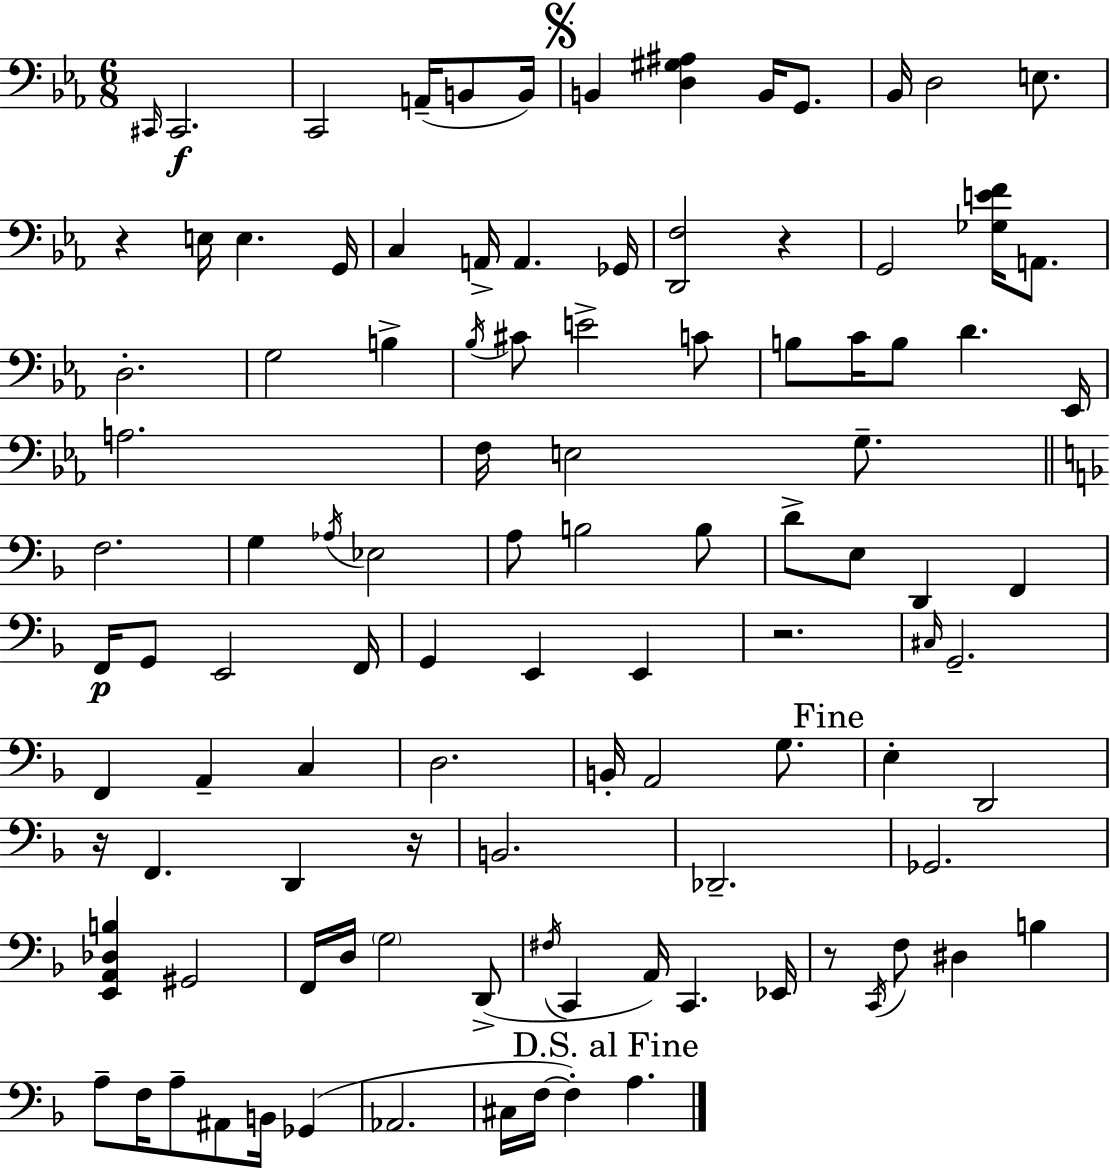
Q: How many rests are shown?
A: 6